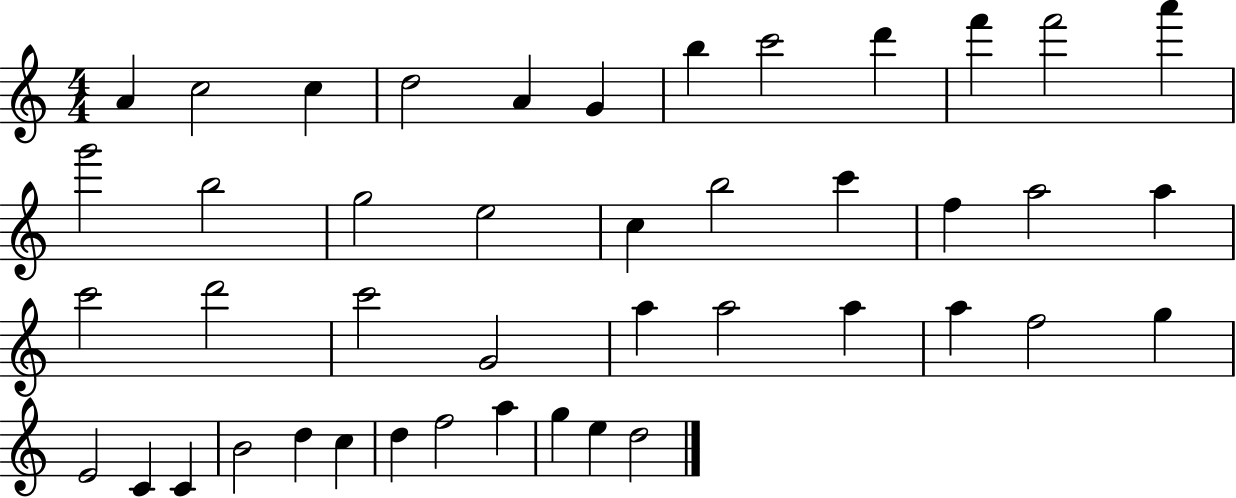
{
  \clef treble
  \numericTimeSignature
  \time 4/4
  \key c \major
  a'4 c''2 c''4 | d''2 a'4 g'4 | b''4 c'''2 d'''4 | f'''4 f'''2 a'''4 | \break g'''2 b''2 | g''2 e''2 | c''4 b''2 c'''4 | f''4 a''2 a''4 | \break c'''2 d'''2 | c'''2 g'2 | a''4 a''2 a''4 | a''4 f''2 g''4 | \break e'2 c'4 c'4 | b'2 d''4 c''4 | d''4 f''2 a''4 | g''4 e''4 d''2 | \break \bar "|."
}